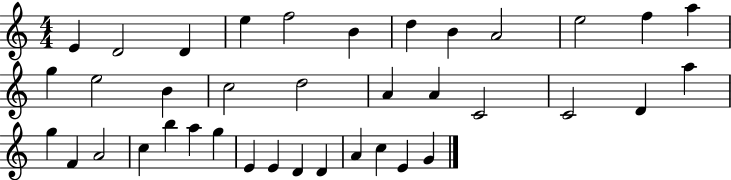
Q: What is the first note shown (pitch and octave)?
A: E4